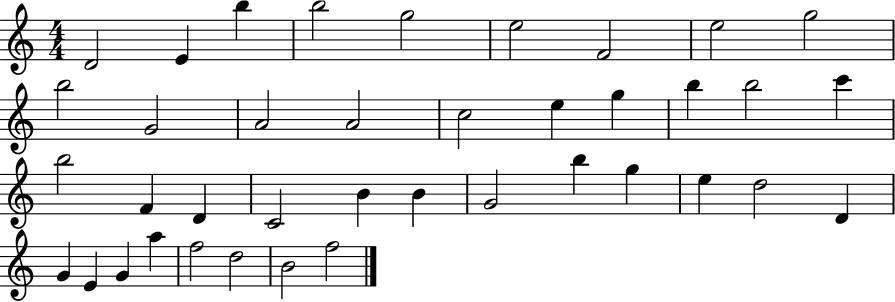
{
  \clef treble
  \numericTimeSignature
  \time 4/4
  \key c \major
  d'2 e'4 b''4 | b''2 g''2 | e''2 f'2 | e''2 g''2 | \break b''2 g'2 | a'2 a'2 | c''2 e''4 g''4 | b''4 b''2 c'''4 | \break b''2 f'4 d'4 | c'2 b'4 b'4 | g'2 b''4 g''4 | e''4 d''2 d'4 | \break g'4 e'4 g'4 a''4 | f''2 d''2 | b'2 f''2 | \bar "|."
}